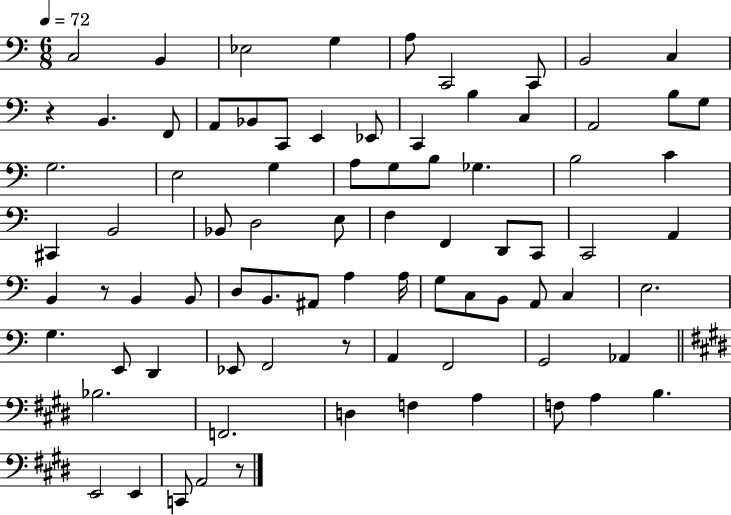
C3/h B2/q Eb3/h G3/q A3/e C2/h C2/e B2/h C3/q R/q B2/q. F2/e A2/e Bb2/e C2/e E2/q Eb2/e C2/q B3/q C3/q A2/h B3/e G3/e G3/h. E3/h G3/q A3/e G3/e B3/e Gb3/q. B3/h C4/q C#2/q B2/h Bb2/e D3/h E3/e F3/q F2/q D2/e C2/e C2/h A2/q B2/q R/e B2/q B2/e D3/e B2/e. A#2/e A3/q A3/s G3/e C3/e B2/e A2/e C3/q E3/h. G3/q. E2/e D2/q Eb2/e F2/h R/e A2/q F2/h G2/h Ab2/q Bb3/h. F2/h. D3/q F3/q A3/q F3/e A3/q B3/q. E2/h E2/q C2/e A2/h R/e